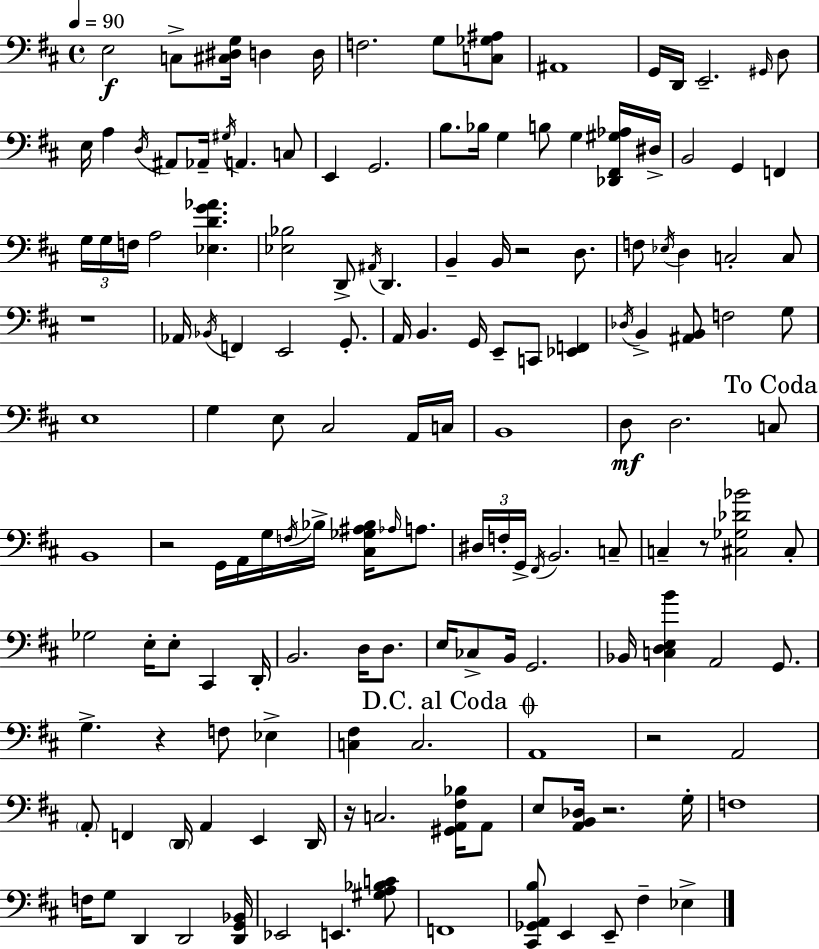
X:1
T:
M:C
L:1/8
Q:1/4=90
K:D clef=bass
!f!E,4 !accent!=C, [^C,^D,G,]/2 =D,2 =D,/2 | =F,6 G, [=C,_G,^A,] | ^A,,8 | G,,/2 D,,/2 !tenuto!E,,6 {^G,,/2} D, |
E,/2 A,2 {/D,/2} ^A,, !tenuto!_A,,/2 {/^G,/2} =A,,3 =C, | E,,2 G,,6 | B,3/2 _B,/2 G,2 =B, G,2 [_D,,F,,^G,_A,]/2 !accent!^D,/2 | B,,4 G,,2 =F,,2 |
(3G,/2 G,/2 =F,/2 A,4 [_E,DG_A]3 | [_E,_B,]4 !accent!D,, {/^A,,/2} D,,3 | !tenuto!B,,2 B,,/2 z4 D,3/2 | =F, {/_E,/2} D,2 .=C,4 =C, |
z8 | _A,,/2 {/_B,,/2} =F,,2 E,,4 .G,,3/2 | A,,/2 B,,3 G,,/2 !tenuto!E,, =C,, [_E,,=F,,]2 | {/_D,/2} !accent!B,,2 [^A,,B,,] =F,4 G, |
E,8 | G,2 E, C,4 A,,/2 =C,/2 | B,,8 | !mf!D, D,6 =C, "^To Coda"|
B,,8 | z4 G,,/2 A,,/2 G,/2 {/=F,/2} !accent!_B,/2 [C,_G,^A,_B,]/2 {_A,/2} =A,3/2 | (3^D,/2 .=F,/2 !accent!G,,/2 {/^F,,/2} B,,6 !tenuto!=C, | !tenuto!=C,2 z [^C,_G,_D_B]4 .^C, |
_G,4 .E,/2 .E, C,,2 .D,,/2 | B,,6 D,/2 D,3/2 | E,/2 !accent!_C, B,,/2 G,,6 | _B,,/2 [=C,D,E,=B]2 A,,4 G,,3/2 |
!accent!G,3 z2 =F, !accent!_E,2 | [=C,F,]2 =C,6 "^D.C. al Coda"| !coda!A,,8 | z4 A,,4 |
.A,, =F,,2 D,,/2 A,,2 E,,2 D,,/2 | z/2 =C,6 [^G,,A,,F,_B,]/2 A,, | E, [A,,B,,_D,]/2 z6 .G,/2 | =F,8 |
=F,/2 G, D,,2 D,,4 [D,,G,,_B,,]/2 | _E,,4 =E,,3 [^G,A,_B,=C] | =F,,8 | [C,,_G,,A,,B,] E,,2 !tenuto!E,, !tenuto!F,2 !accent!_E,2 |]